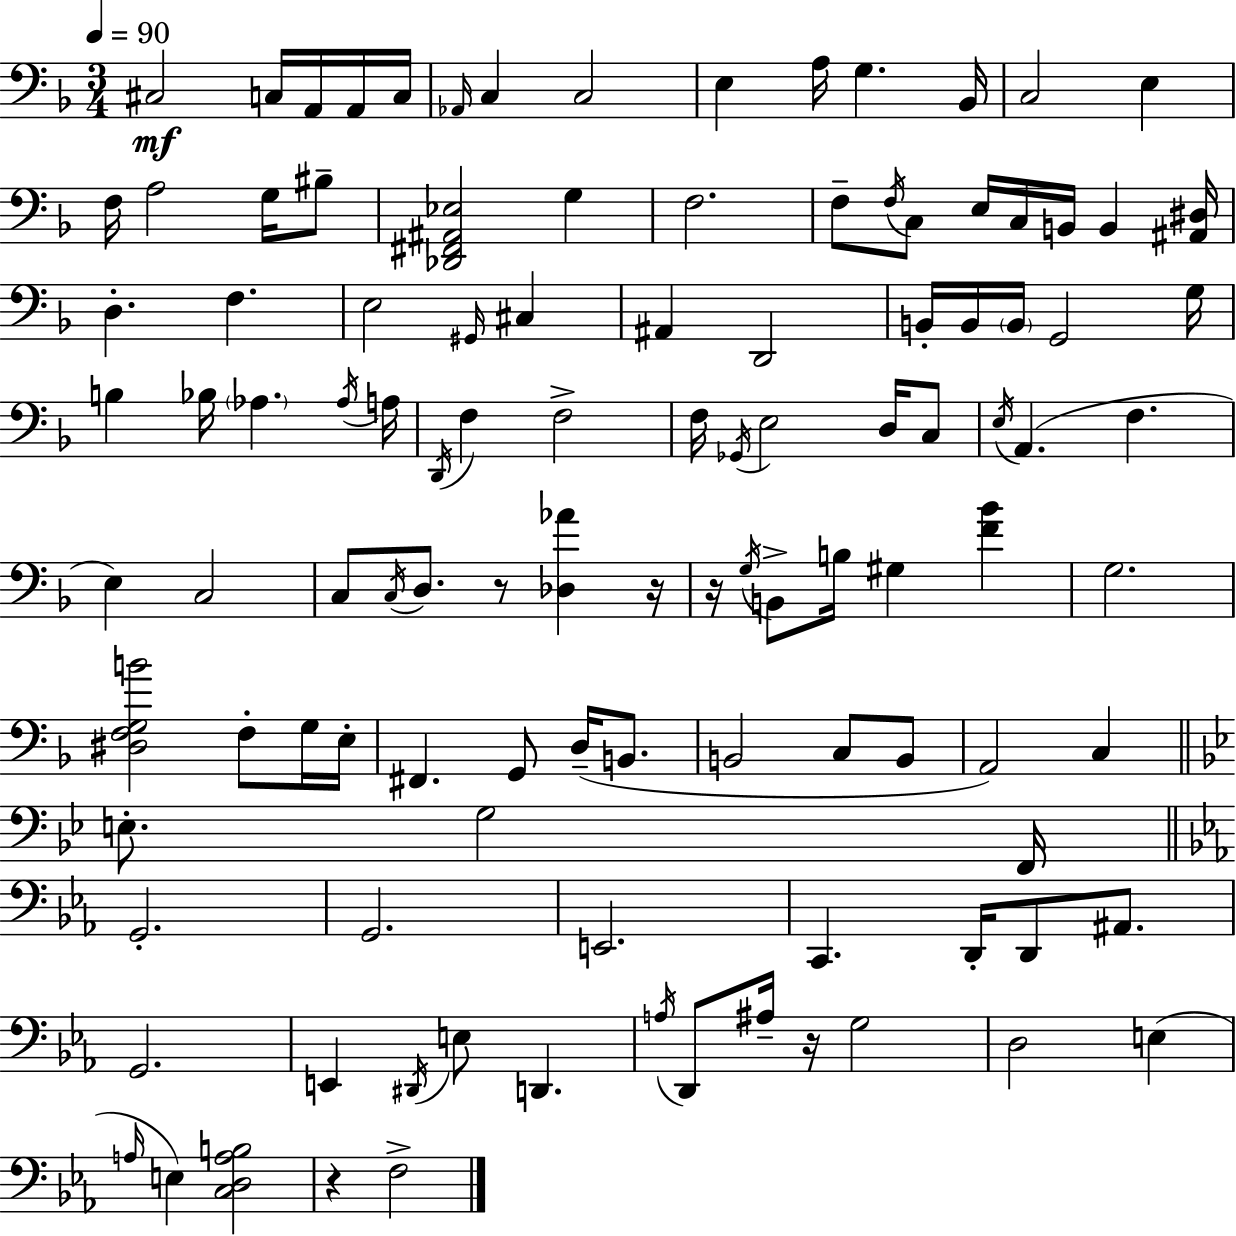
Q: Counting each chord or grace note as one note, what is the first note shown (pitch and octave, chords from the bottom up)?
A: C#3